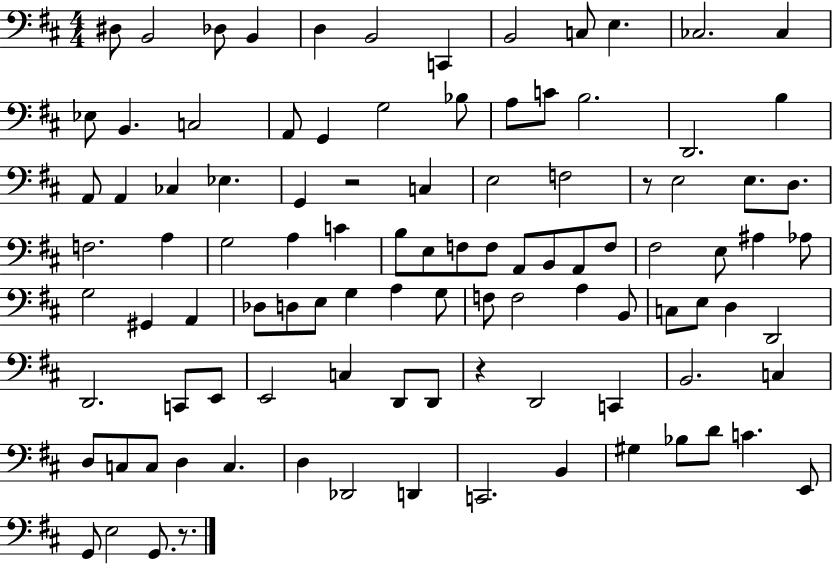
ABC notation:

X:1
T:
M:4/4
L:1/8
K:D clef=bass
^D, B,,4 _D, B,,2 | D,2 B,,4 =C,,2 | B,,4 =C, E,3 | _C,6 _C,2 |
_E, B,,3 =C,4 | A,, G,,2 G,4 _B, | A, =C B,6 | D,,6 B,2 |
A,, A,,2 _C,2 _E,3 | G,,2 z4 =C,2 | E,4 =F,4 | z E,4 E,3/2 D,3/2 |
=F,6 A,2 | G,4 A,2 =C2 | B, E, =F, =F, A,, B,, A,, =F, | F,4 E, ^A,2 _A, |
G,4 ^G,,2 A,,2 | _D, =D, E, G,2 A,2 G, | =F, =F,4 A,2 B,, | =C, E, D,2 D,,4 |
D,,6 =C,, E,, | E,,4 =C,2 D,, D,, | z2 D,,4 =C,,2 | B,,6 =C,2 |
D, =C, =C, D,2 =C,3 | D,2 _D,,4 =D,,2 | =C,,6 B,,2 | ^G,2 _B, D =C3 E,, |
G,, E,4 G,,3/2 z3/2 |]